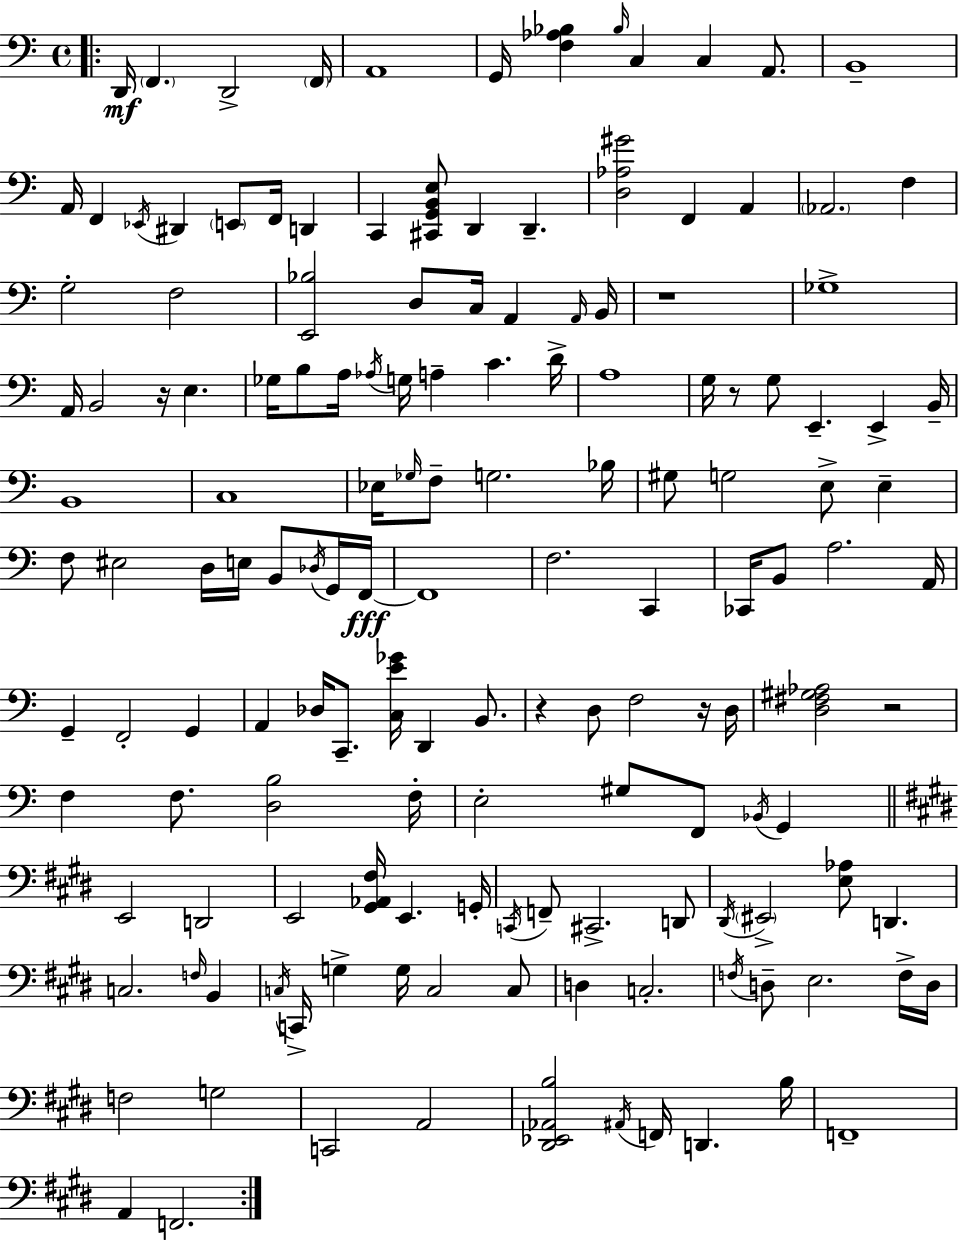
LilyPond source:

{
  \clef bass
  \time 4/4
  \defaultTimeSignature
  \key c \major
  \repeat volta 2 { \bar ".|:" d,16\mf \parenthesize f,4. d,2-> \parenthesize f,16 | a,1 | g,16 <f aes bes>4 \grace { bes16 } c4 c4 a,8. | b,1-- | \break a,16 f,4 \acciaccatura { ees,16 } dis,4 \parenthesize e,8 f,16 d,4 | c,4 <cis, g, b, e>8 d,4 d,4.-- | <d aes gis'>2 f,4 a,4 | \parenthesize aes,2. f4 | \break g2-. f2 | <e, bes>2 d8 c16 a,4 \grace { a,16 } b,16 | r1 | ges1-> | \break a,16 b,2 r16 e4. | ges16 b8 a16 \acciaccatura { aes16 } g16 a4-- c'4. d'16-> | a1 | g16 r8 g8 e,4.-- e,4-> b,16-- | \break b,1 | c1 | ees16 \grace { ges16 } f8-- g2. bes16 | gis8 g2 e8-> e4-- | \break f8 eis2 d16 e16 b,8 \acciaccatura { des16 } g,16 f,16~\fff | f,1 | f2. c,4 | ces,16 b,8 a2. a,16 | \break g,4-- f,2-. g,4 | a,4 des16 c,8.-- <c e' ges'>16 d,4 b,8. | r4 d8 f2 r16 d16 | <d fis gis aes>2 r2 | \break f4 f8. <d b>2 f16-. | e2-. gis8 f,8 \acciaccatura { bes,16 } g,4 | \bar "||" \break \key e \major e,2 d,2 | e,2 <gis, aes, fis>16 e,4. g,16-. | \acciaccatura { c,16 } f,8-- cis,2.-> d,8 | \acciaccatura { dis,16 } \parenthesize eis,2-> <e aes>8 d,4. | \break c2. \grace { f16 } b,4 | \acciaccatura { c16 } c,16-> g4-> g16 c2 c8 | d4 c2.-. | \acciaccatura { f16 } d8-- e2. f16-> d16 | \break f2 g2 | c,2 a,2 | <dis, ees, aes, b>2 \acciaccatura { ais,16 } f,16 d,4. b16 | f,1-- | \break a,4 f,2. | }
}